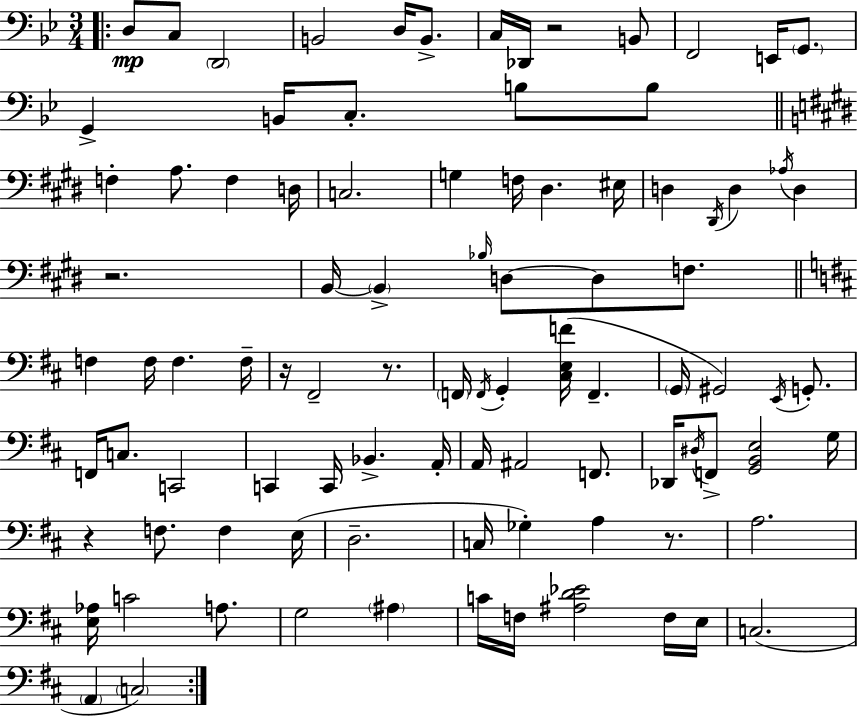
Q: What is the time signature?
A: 3/4